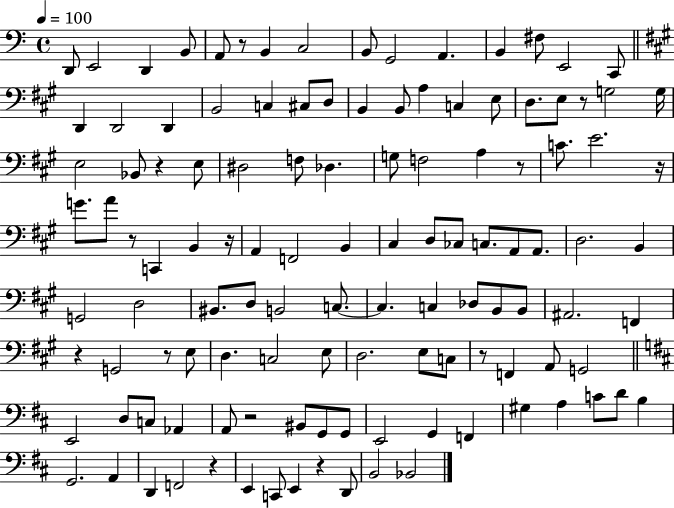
X:1
T:
M:C
L:1/8
Q:1/4=100
K:C clef=bass
D,, E,,4 D,,2 B,, | A,, z B,,2 C,4 | B,, G,,4 A,,3 | B,,2 ^F, E,,4 C,, ||
K:A clef=bass
D,,2 D,,4 D,,2 | B,,4 =C,2 ^C, D, | B,,2 B,, A,2 =C,2 E, | D,3/2 E, z =G,4 =G,/2 |
E,4 _B,, z2 E, | ^D,4 =F, _D,3 | =G, =F,4 A,2 z | =C3/2 E6 z/2 |
=G3/2 A z =C,,2 B,,2 z/2 | A,,2 =F,,4 B,,2 | C,2 D, _C, =C,3/2 A,, A,,3/2 | D,6 B,,2 |
=G,,4 D,4 | ^B,,3/2 D, =B,,4 =C,3/2- | =C,3 =C,2 _D, B,, B,, | ^A,,6 =F,,2 |
z2 =G,,4 z E, | D,3 =C,4 E, | D,6 E, =C, | z =F,,2 A,, =G,,4 ||
K:D clef=bass
E,,4 D, =C, _A,,2 | A,, z4 ^B,, G,, G,, | E,,4 G,,2 =F,,2 | ^G,2 A,2 =C D B,2 |
G,,6 A,,2 | D,,2 =F,,4 z2 | E,,2 =C,, E,,2 z2 D,, | B,,4 _B,,4 |]